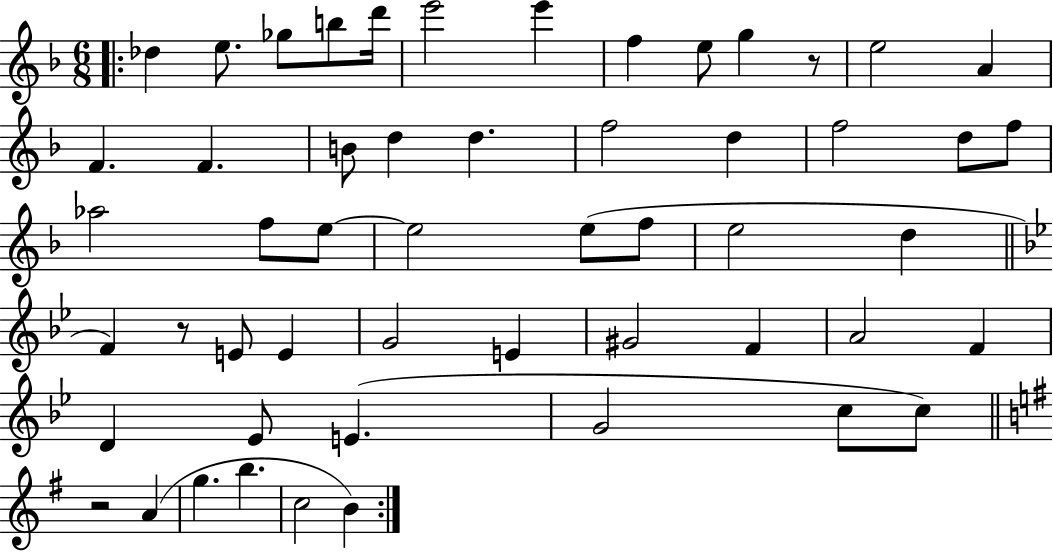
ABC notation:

X:1
T:
M:6/8
L:1/8
K:F
|: _d2 e3/2 _g =b =d'/2 | e'4 e'2 | f2 e g2 z | e4 A2 |
F3 F3 | =B d2 d3 | f4 d2 | f4 d f |
_a4 f e- | e4 (e f | e4 d2 ||
K:Bb
F2) z =E =E2 | G4 =E2 | ^G4 F2 | A4 F2 |
D2 E (=E3 | G4 c c) ||
K:G
z4 (A2 | g3 b3 | c4 B2) :|